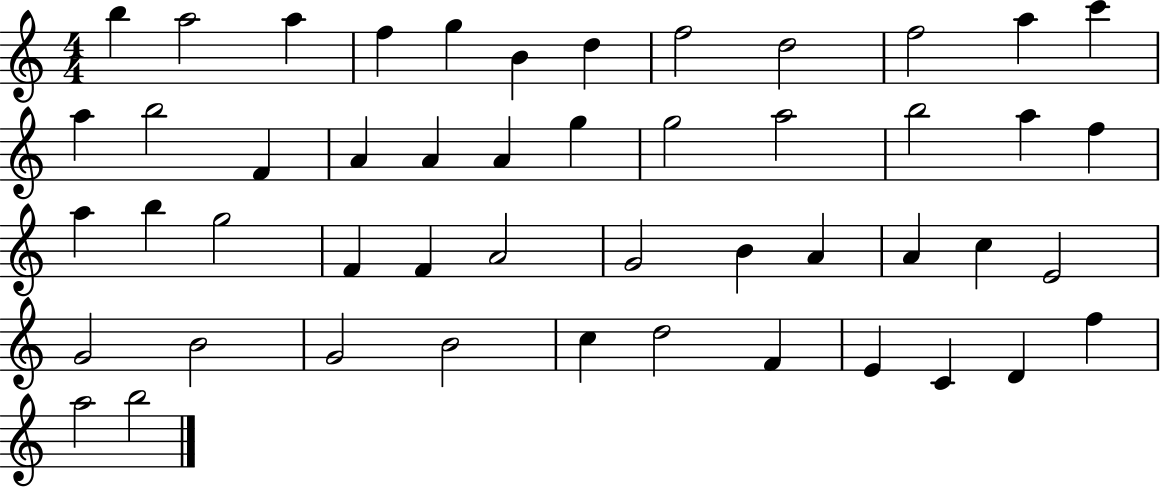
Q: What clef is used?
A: treble